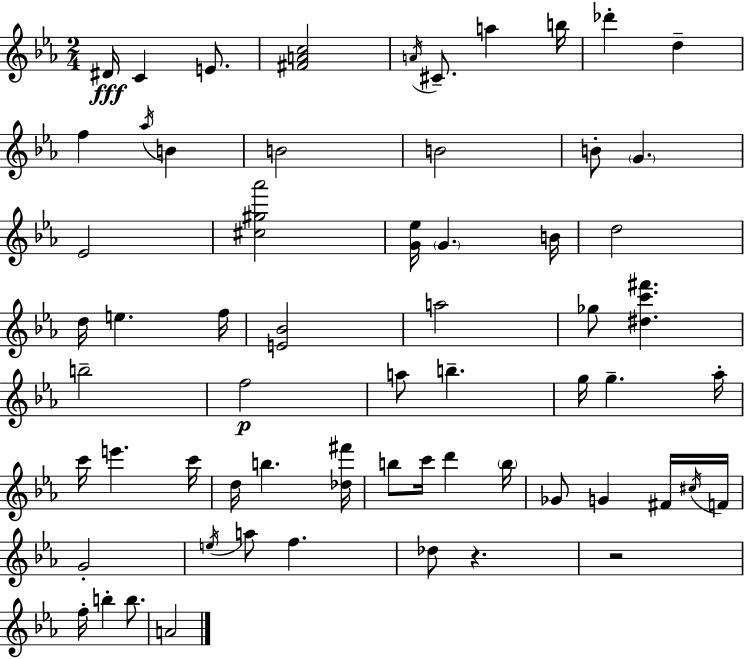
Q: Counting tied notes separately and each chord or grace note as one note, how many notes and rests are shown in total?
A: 63